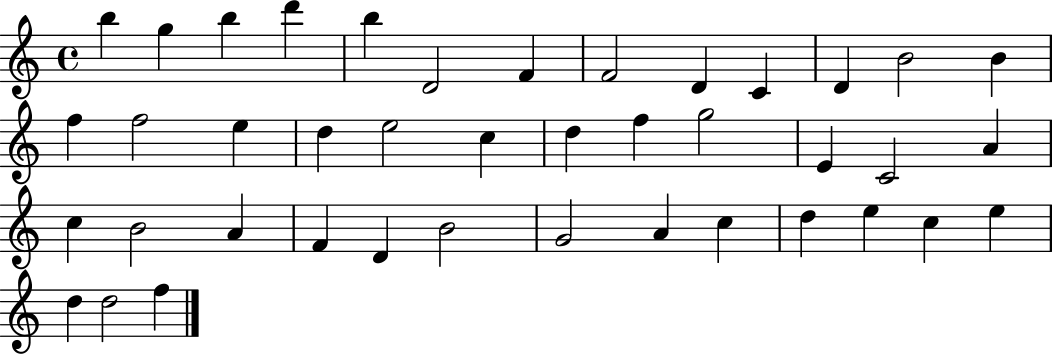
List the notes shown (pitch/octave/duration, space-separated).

B5/q G5/q B5/q D6/q B5/q D4/h F4/q F4/h D4/q C4/q D4/q B4/h B4/q F5/q F5/h E5/q D5/q E5/h C5/q D5/q F5/q G5/h E4/q C4/h A4/q C5/q B4/h A4/q F4/q D4/q B4/h G4/h A4/q C5/q D5/q E5/q C5/q E5/q D5/q D5/h F5/q